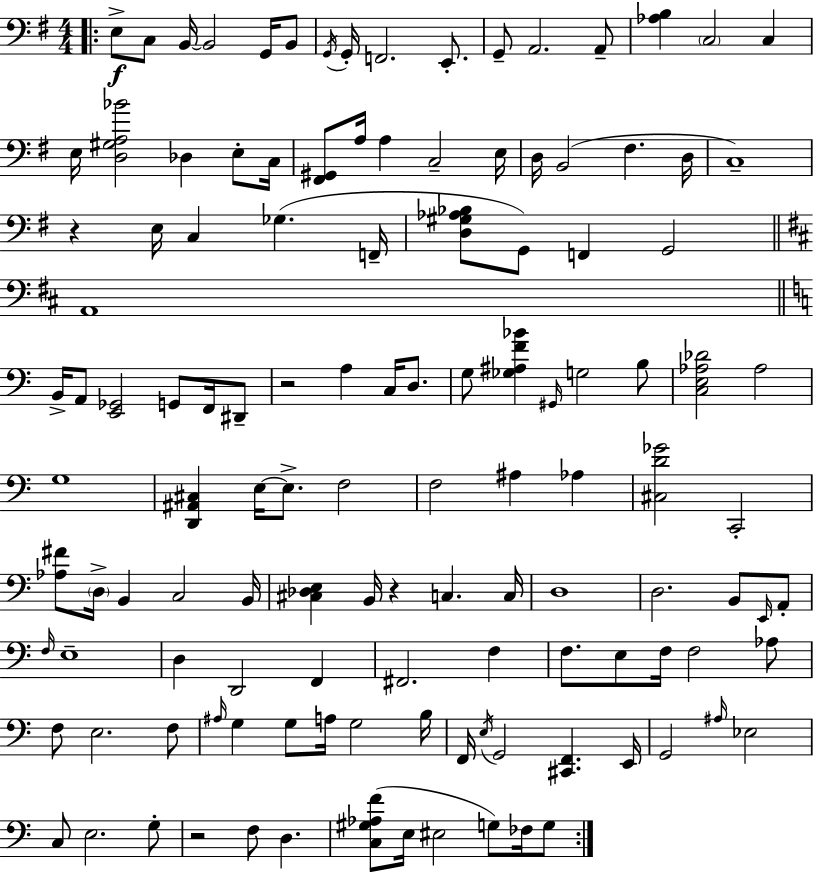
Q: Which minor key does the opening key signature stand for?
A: E minor